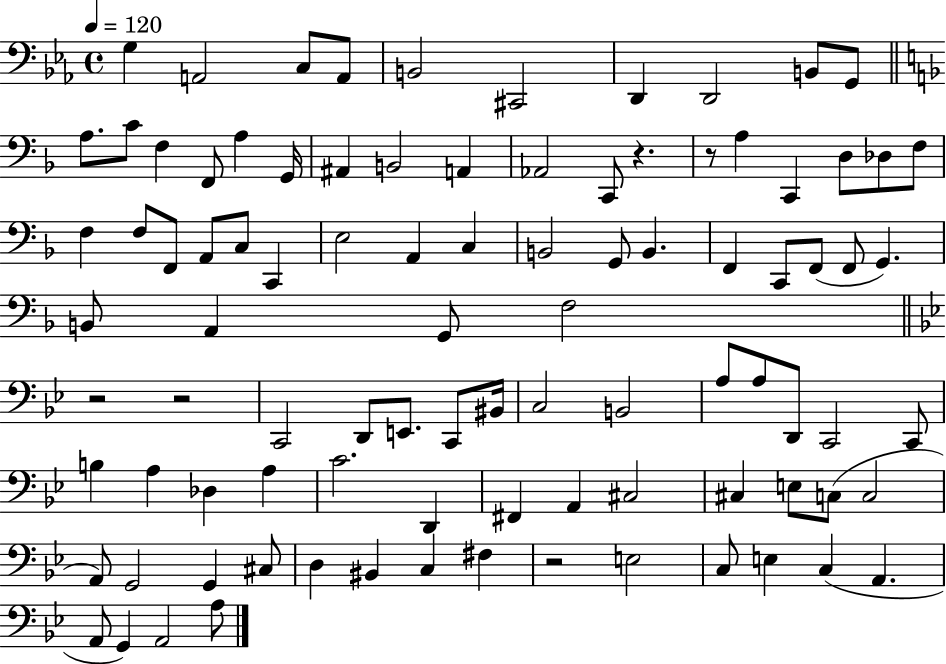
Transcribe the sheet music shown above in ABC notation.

X:1
T:
M:C
L:1/8
Q:1/4=120
K:Eb clef=bass
G,2 =A,,4 C, =A,, | =B,,4 ^C,,4 | D,,2 D,,4 =B,, G,, ||
K:F clef=bass
A,3/2 C F,2 F,, A,2 G,,/2 | ^A,,2 =B,,4 =A,,2 | _A,,4 C,, z3 | z A,2 C,,2 D, _D, F, |
F,2 F, F,, A,, C, C,,2 | E,4 A,,2 C,2 | =B,,4 G,, =B,,3 | F,,2 C,, (F,, F,, G,,3) |
=B,, A,,2 G,, F,4 ||
K:Gm clef=bass
z4 z4 | C,,4 D,, =E,,3/2 C,, ^B,,/2 | C,4 =B,,4 | A, A, D,, C,,4 C,, |
=B,2 A,2 _D,2 A,2 | C6 D,,2 | ^F,,2 A,,2 ^C,4 | ^C,2 =E, (=C, =C,4 |
A,,) G,,4 G,,2 ^C, | D,2 ^B,,2 C,2 ^F,2 | z4 =E,4 | C, =E,2 (C,2 A,,3 |
A,, G,,2) A,,4 A, |]